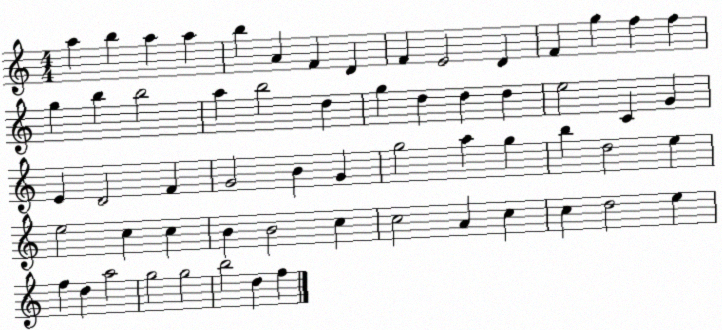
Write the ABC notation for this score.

X:1
T:
M:4/4
L:1/8
K:C
a2 b2 a2 a2 | b2 A2 F2 D2 | F2 E4 D2 | F2 g2 f2 f2 |
g2 b2 b4 | a2 b4 d2 | g2 d2 d2 d2 | e4 C2 G2 |
E2 D4 F2 | G4 B2 G2 | g4 a2 g2 | b2 d4 e2 |
e4 c2 c2 | B2 B4 c2 | c4 A2 c2 | c2 d4 e2 |
f2 d2 a4 | g4 g4 | b4 d2 f2 |]